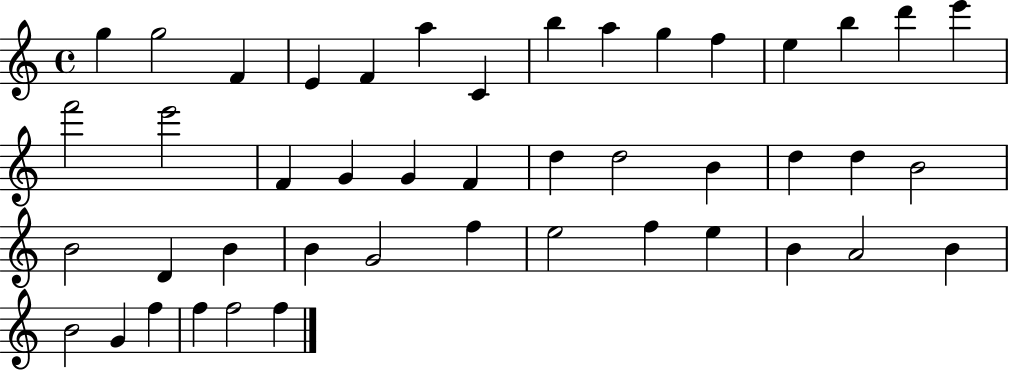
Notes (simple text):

G5/q G5/h F4/q E4/q F4/q A5/q C4/q B5/q A5/q G5/q F5/q E5/q B5/q D6/q E6/q F6/h E6/h F4/q G4/q G4/q F4/q D5/q D5/h B4/q D5/q D5/q B4/h B4/h D4/q B4/q B4/q G4/h F5/q E5/h F5/q E5/q B4/q A4/h B4/q B4/h G4/q F5/q F5/q F5/h F5/q